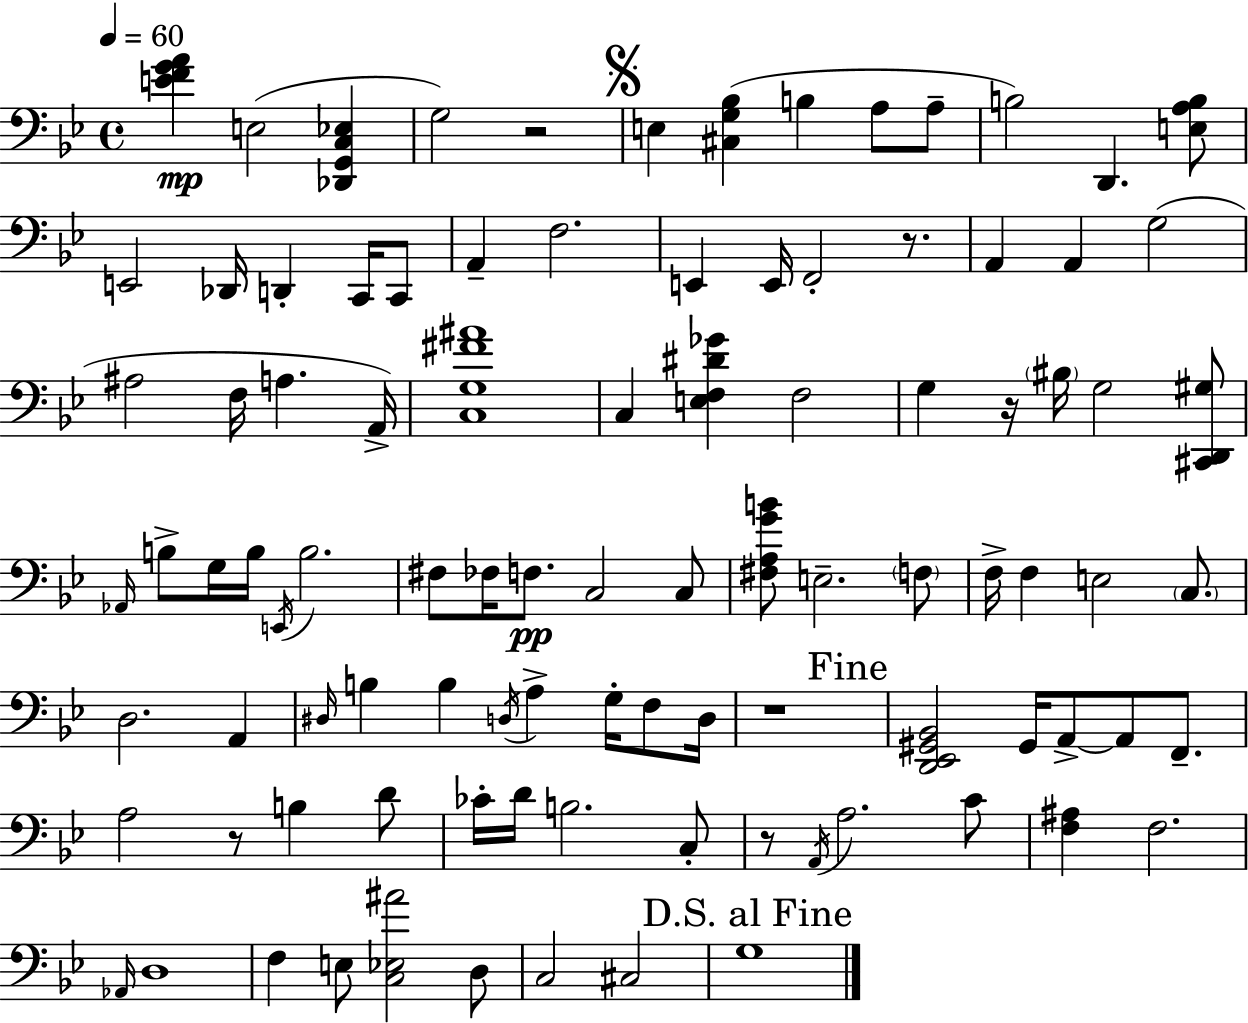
X:1
T:
M:C
L:1/8
Q:1/4=60
K:Gm clef=bass
!mp![=EFGA]2 (=E,4 [_D,,G,,C,_E,]2 | G,4) z4 !segno!| =E,2 ([^C,G,B,]2 =B,2 A, !tenuto!A, | =B,4) D,,3 [=E,A,=B,] |
=E,,4 _D,,/2 .=D,,2 C,,/2 C,, | !tenuto!A,,2 F,6 | =E,,2 =E,,/2 .F,,4 z3/2 | A,,2 A,,2 (G,4 |
^A,4 F,/2 =A,3 !accent!=A,,/2) | [C,G,^F^A]8 | C,2 [=E,F,^D_G]2 F,4 | G,2 z/2 ^B,/2 G,4 [^C,,D,,^G,] |
{_A,,/2} !accent!=B, G,/2 =B,/2 {/=E,,/2} =B,6 | ^F, _F,/2 !pp!=F,3/2 C,4 C, | [^F,A,G=B] !tenuto!=E,6 =F, | !accent!F,/2 F,2 =E,4 C,3/2 |
D,6 A,,2 | {^D,/2} =B,2 =B,2 {/=D,/2} !accent!A,2 .G,/2 F, =D,/2 | z8 "^Fine"| [D,,E,,^G,,B,,]4 ^G,,/2 !accent!A,,- A,, !tenuto!F,,3/2 |
A,4 z =B,2 D | ._C/2 D/2 =B,6 .=C, | z {/A,,/2} A,6 C | [F,^A,]2 F,6 |
{_A,,/2} D,8 | F,2 =E, [C,_E,^A]4 D, | C,4 ^C,4 | G,8 "^D.S. al Fine"|]